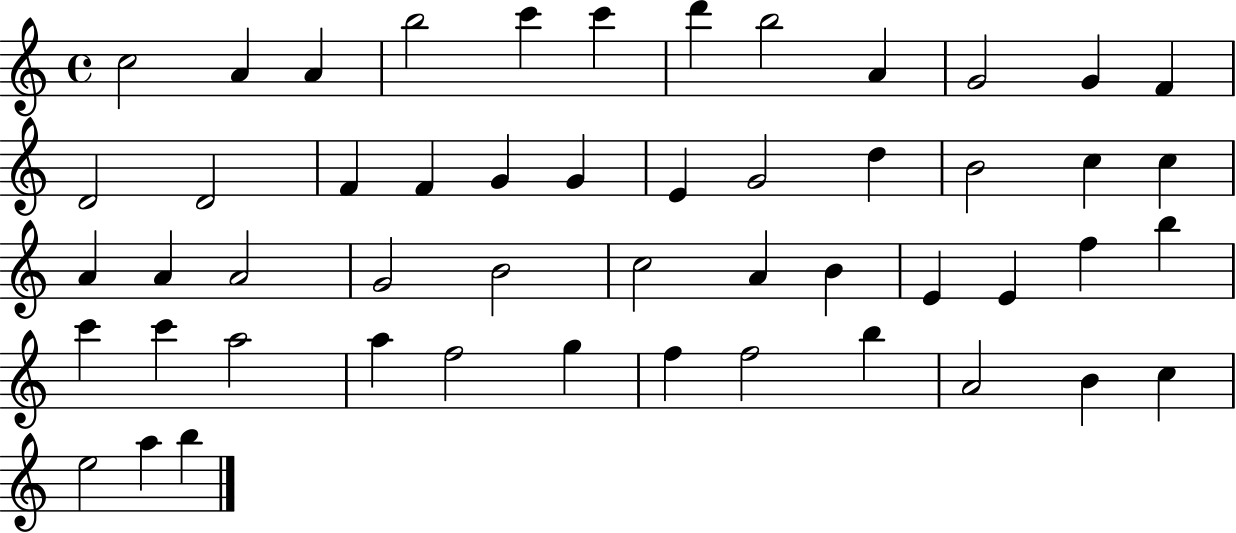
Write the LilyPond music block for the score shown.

{
  \clef treble
  \time 4/4
  \defaultTimeSignature
  \key c \major
  c''2 a'4 a'4 | b''2 c'''4 c'''4 | d'''4 b''2 a'4 | g'2 g'4 f'4 | \break d'2 d'2 | f'4 f'4 g'4 g'4 | e'4 g'2 d''4 | b'2 c''4 c''4 | \break a'4 a'4 a'2 | g'2 b'2 | c''2 a'4 b'4 | e'4 e'4 f''4 b''4 | \break c'''4 c'''4 a''2 | a''4 f''2 g''4 | f''4 f''2 b''4 | a'2 b'4 c''4 | \break e''2 a''4 b''4 | \bar "|."
}